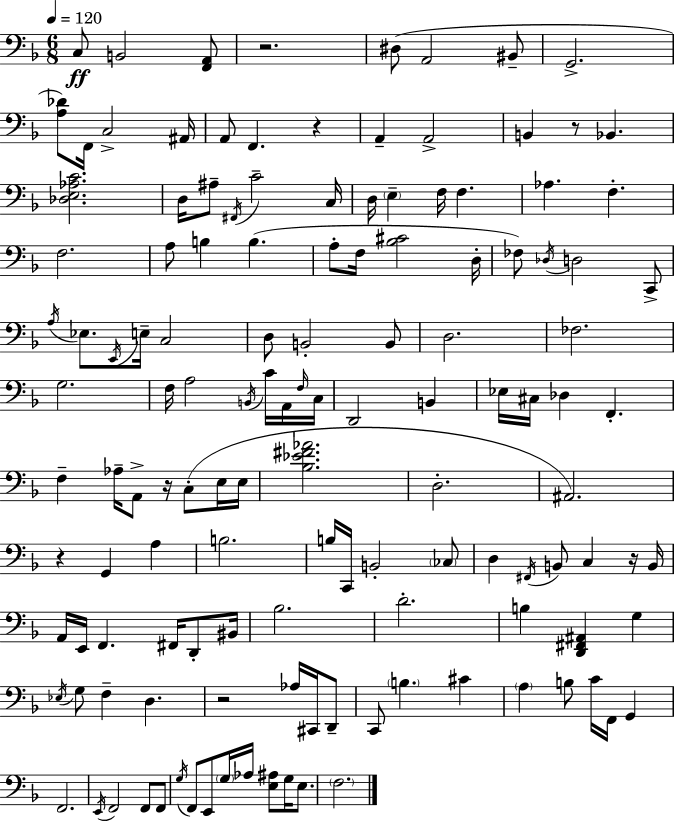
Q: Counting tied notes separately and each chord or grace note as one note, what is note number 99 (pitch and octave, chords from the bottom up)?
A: G3